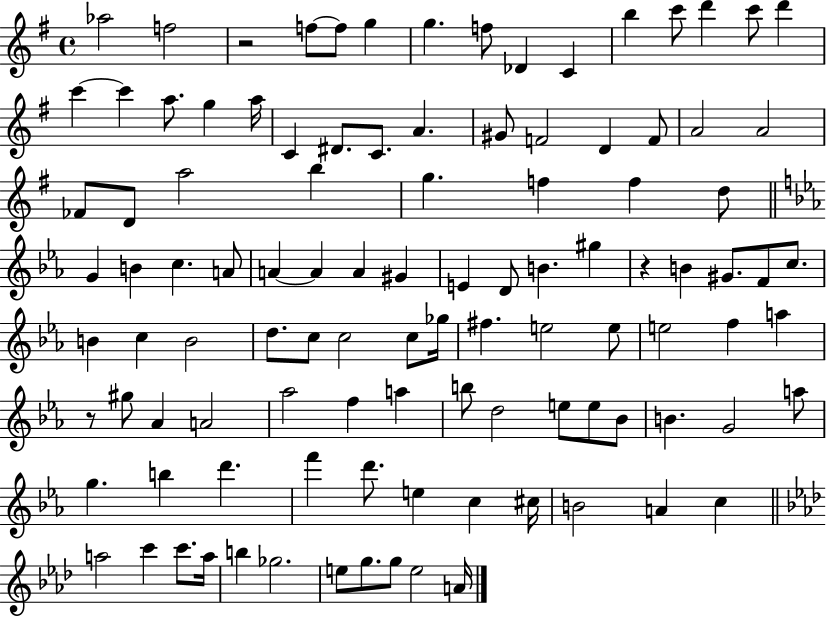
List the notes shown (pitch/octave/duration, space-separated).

Ab5/h F5/h R/h F5/e F5/e G5/q G5/q. F5/e Db4/q C4/q B5/q C6/e D6/q C6/e D6/q C6/q C6/q A5/e. G5/q A5/s C4/q D#4/e. C4/e. A4/q. G#4/e F4/h D4/q F4/e A4/h A4/h Fb4/e D4/e A5/h B5/q G5/q. F5/q F5/q D5/e G4/q B4/q C5/q. A4/e A4/q A4/q A4/q G#4/q E4/q D4/e B4/q. G#5/q R/q B4/q G#4/e. F4/e C5/e. B4/q C5/q B4/h D5/e. C5/e C5/h C5/e Gb5/s F#5/q. E5/h E5/e E5/h F5/q A5/q R/e G#5/e Ab4/q A4/h Ab5/h F5/q A5/q B5/e D5/h E5/e E5/e Bb4/e B4/q. G4/h A5/e G5/q. B5/q D6/q. F6/q D6/e. E5/q C5/q C#5/s B4/h A4/q C5/q A5/h C6/q C6/e. A5/s B5/q Gb5/h. E5/e G5/e. G5/e E5/h A4/s